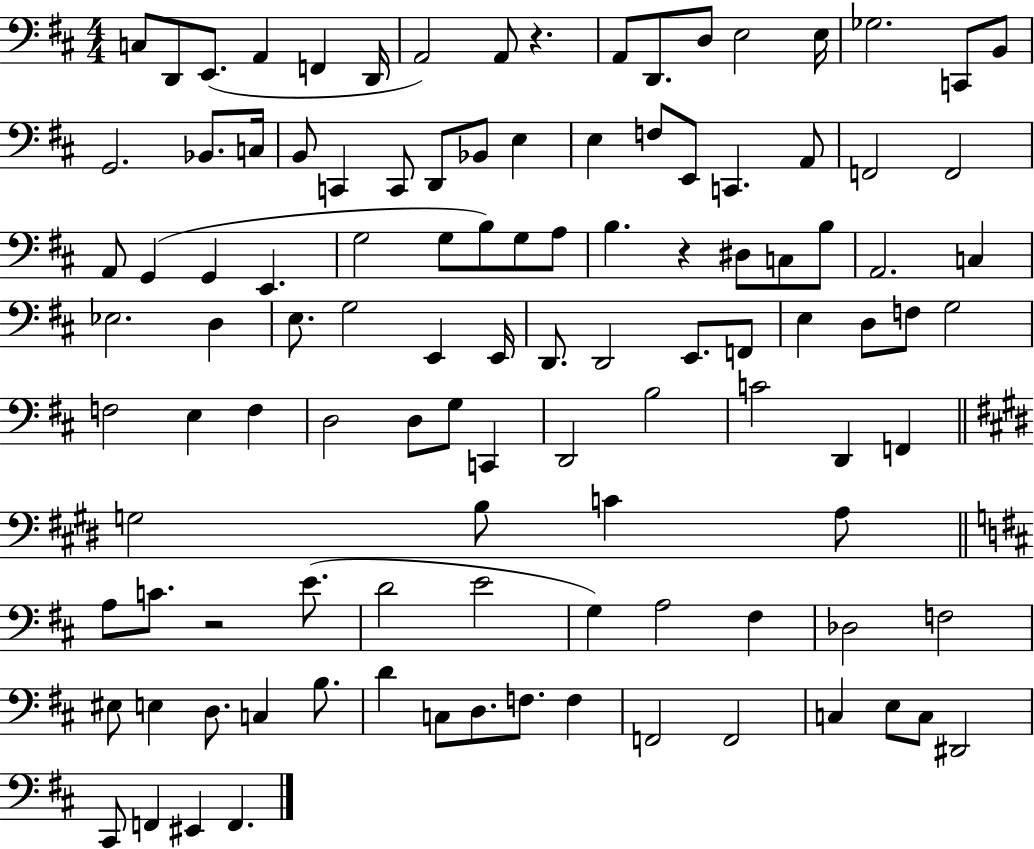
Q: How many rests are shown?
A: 3